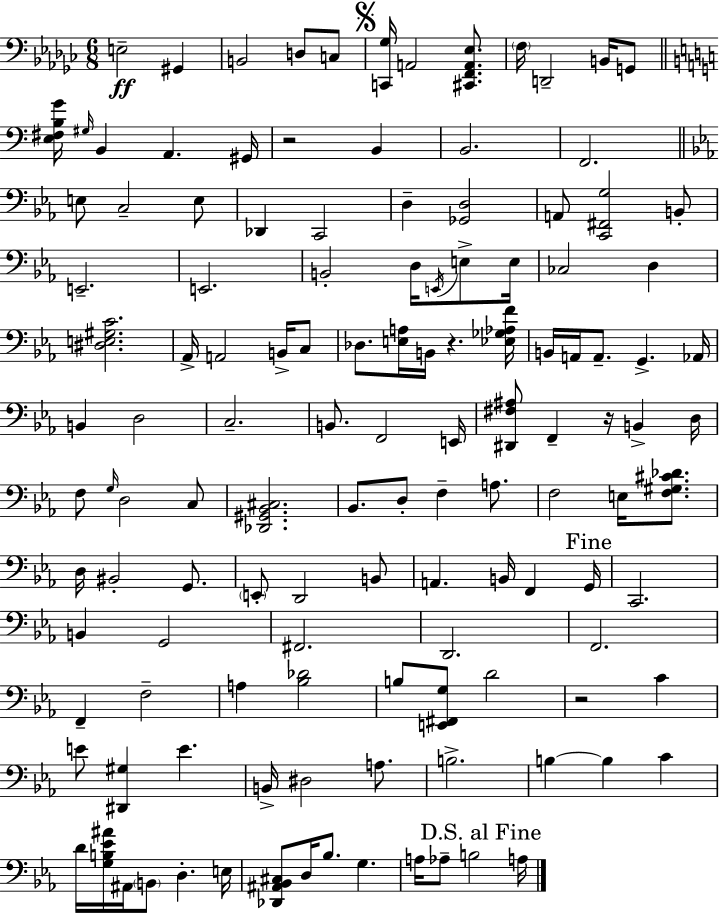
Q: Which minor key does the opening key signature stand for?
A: Eb minor